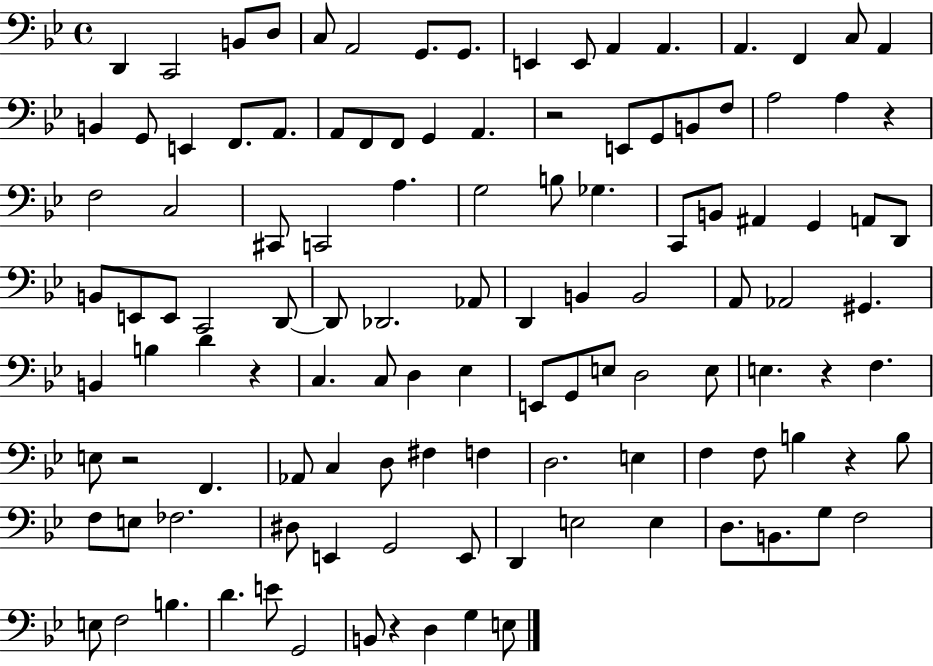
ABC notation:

X:1
T:
M:C
L:1/8
K:Bb clef=bass
D,,2 C,,4 =B,, D, | C, A,,4 G,,3/2 G,,3/2 | =E,,2 =E,, A,,2 A,,3 | A,,3 F,,2 C, A,,2 |
=B,,2 G,, =E,,2 F,,3/2 A,,3/2 | A,, F,, F,, G,,2 A,,3 | z4 =E,, G,, =B,, F, | A,4 A,2 z2 |
F,4 C,4 | ^C,, =C,,4 A,3 | G,4 =B, _G,3 | C,, =B,, ^A,,2 G,,2 =A,, D,, |
=B,, =E,, =E,, C,,4 D,,- | D,, _D,,6 _A,, | D,,2 =B,,2 =B,,4 | A,, _A,,4 ^G,,3 |
=B,,2 =B,2 D2 z2 | C,3 C, D,2 E,2 | =E,, G,, =E, D,4 =E, | =E,3 z2 F,3 |
=E, z4 F,,3 | _A,, C,2 D, ^F,2 =F,2 | D,6 =E,2 | F,2 F, =B,2 z2 =B, |
F, =E, _F,6 | ^D, =E,,2 G,,4 =E,, | D,,2 =E,4 =E,2 | D,3/2 =B,,3/2 G, F,4 |
=E, F,4 =B,3 | D3 =E G,,4 | =B,, z2 D,2 G,2 =E, |]